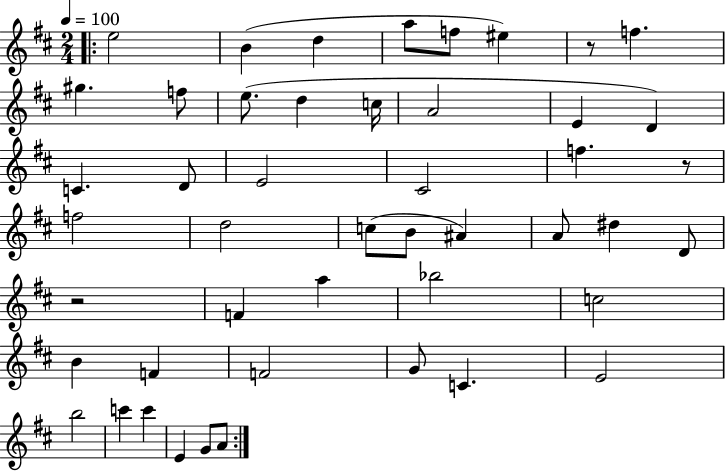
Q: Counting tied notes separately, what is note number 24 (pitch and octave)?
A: B4